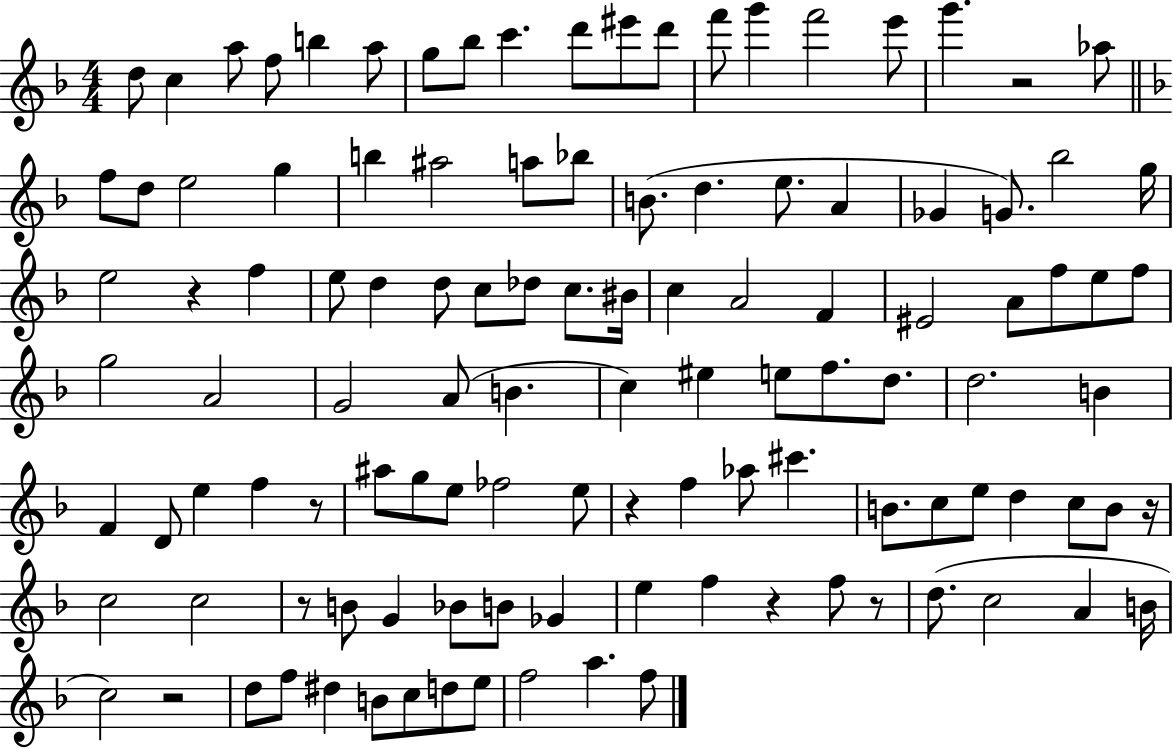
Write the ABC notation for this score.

X:1
T:
M:4/4
L:1/8
K:F
d c2 a f =b2 a | g b c'3 d' ^e' d' | f' g'2 f'4 e' | g'3 z4 _a ||
K:Dm
f d e4 g2 | =b2 ^a4 =a _b | (=B3/2 d3 e3/2 A2 | _G2 =G3/2) b4 =g/2 |
e4 z2 f2 | e d2 d c _d c3/2 ^B/2 | c2 A4 F2 | ^E4 A f =e f |
g4 A4 | G4 (A =B3 | c2) ^e2 =e f3/2 d3/2 | d6 =B2 |
F2 D e2 f2 z | ^a g e _f4 e | z2 f2 _a ^c'3 | =B3/2 c e d2 c =B z/2 |
c4 c4 | z =B G2 _B =B _G2 | e2 f2 z2 f z | (d3/2 c4 A2 =B/2 |
c4) z4 | d f ^d2 =B c =d e | f4 a3 f |]